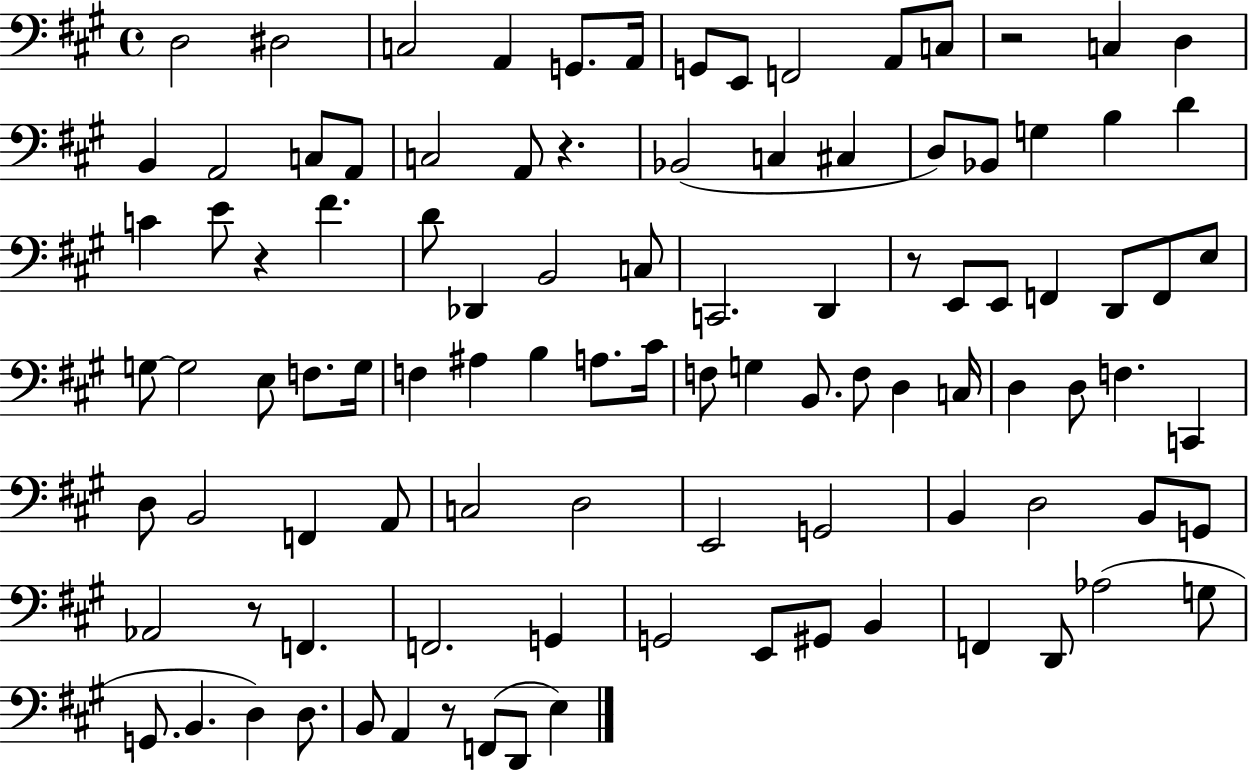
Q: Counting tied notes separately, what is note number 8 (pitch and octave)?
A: E2